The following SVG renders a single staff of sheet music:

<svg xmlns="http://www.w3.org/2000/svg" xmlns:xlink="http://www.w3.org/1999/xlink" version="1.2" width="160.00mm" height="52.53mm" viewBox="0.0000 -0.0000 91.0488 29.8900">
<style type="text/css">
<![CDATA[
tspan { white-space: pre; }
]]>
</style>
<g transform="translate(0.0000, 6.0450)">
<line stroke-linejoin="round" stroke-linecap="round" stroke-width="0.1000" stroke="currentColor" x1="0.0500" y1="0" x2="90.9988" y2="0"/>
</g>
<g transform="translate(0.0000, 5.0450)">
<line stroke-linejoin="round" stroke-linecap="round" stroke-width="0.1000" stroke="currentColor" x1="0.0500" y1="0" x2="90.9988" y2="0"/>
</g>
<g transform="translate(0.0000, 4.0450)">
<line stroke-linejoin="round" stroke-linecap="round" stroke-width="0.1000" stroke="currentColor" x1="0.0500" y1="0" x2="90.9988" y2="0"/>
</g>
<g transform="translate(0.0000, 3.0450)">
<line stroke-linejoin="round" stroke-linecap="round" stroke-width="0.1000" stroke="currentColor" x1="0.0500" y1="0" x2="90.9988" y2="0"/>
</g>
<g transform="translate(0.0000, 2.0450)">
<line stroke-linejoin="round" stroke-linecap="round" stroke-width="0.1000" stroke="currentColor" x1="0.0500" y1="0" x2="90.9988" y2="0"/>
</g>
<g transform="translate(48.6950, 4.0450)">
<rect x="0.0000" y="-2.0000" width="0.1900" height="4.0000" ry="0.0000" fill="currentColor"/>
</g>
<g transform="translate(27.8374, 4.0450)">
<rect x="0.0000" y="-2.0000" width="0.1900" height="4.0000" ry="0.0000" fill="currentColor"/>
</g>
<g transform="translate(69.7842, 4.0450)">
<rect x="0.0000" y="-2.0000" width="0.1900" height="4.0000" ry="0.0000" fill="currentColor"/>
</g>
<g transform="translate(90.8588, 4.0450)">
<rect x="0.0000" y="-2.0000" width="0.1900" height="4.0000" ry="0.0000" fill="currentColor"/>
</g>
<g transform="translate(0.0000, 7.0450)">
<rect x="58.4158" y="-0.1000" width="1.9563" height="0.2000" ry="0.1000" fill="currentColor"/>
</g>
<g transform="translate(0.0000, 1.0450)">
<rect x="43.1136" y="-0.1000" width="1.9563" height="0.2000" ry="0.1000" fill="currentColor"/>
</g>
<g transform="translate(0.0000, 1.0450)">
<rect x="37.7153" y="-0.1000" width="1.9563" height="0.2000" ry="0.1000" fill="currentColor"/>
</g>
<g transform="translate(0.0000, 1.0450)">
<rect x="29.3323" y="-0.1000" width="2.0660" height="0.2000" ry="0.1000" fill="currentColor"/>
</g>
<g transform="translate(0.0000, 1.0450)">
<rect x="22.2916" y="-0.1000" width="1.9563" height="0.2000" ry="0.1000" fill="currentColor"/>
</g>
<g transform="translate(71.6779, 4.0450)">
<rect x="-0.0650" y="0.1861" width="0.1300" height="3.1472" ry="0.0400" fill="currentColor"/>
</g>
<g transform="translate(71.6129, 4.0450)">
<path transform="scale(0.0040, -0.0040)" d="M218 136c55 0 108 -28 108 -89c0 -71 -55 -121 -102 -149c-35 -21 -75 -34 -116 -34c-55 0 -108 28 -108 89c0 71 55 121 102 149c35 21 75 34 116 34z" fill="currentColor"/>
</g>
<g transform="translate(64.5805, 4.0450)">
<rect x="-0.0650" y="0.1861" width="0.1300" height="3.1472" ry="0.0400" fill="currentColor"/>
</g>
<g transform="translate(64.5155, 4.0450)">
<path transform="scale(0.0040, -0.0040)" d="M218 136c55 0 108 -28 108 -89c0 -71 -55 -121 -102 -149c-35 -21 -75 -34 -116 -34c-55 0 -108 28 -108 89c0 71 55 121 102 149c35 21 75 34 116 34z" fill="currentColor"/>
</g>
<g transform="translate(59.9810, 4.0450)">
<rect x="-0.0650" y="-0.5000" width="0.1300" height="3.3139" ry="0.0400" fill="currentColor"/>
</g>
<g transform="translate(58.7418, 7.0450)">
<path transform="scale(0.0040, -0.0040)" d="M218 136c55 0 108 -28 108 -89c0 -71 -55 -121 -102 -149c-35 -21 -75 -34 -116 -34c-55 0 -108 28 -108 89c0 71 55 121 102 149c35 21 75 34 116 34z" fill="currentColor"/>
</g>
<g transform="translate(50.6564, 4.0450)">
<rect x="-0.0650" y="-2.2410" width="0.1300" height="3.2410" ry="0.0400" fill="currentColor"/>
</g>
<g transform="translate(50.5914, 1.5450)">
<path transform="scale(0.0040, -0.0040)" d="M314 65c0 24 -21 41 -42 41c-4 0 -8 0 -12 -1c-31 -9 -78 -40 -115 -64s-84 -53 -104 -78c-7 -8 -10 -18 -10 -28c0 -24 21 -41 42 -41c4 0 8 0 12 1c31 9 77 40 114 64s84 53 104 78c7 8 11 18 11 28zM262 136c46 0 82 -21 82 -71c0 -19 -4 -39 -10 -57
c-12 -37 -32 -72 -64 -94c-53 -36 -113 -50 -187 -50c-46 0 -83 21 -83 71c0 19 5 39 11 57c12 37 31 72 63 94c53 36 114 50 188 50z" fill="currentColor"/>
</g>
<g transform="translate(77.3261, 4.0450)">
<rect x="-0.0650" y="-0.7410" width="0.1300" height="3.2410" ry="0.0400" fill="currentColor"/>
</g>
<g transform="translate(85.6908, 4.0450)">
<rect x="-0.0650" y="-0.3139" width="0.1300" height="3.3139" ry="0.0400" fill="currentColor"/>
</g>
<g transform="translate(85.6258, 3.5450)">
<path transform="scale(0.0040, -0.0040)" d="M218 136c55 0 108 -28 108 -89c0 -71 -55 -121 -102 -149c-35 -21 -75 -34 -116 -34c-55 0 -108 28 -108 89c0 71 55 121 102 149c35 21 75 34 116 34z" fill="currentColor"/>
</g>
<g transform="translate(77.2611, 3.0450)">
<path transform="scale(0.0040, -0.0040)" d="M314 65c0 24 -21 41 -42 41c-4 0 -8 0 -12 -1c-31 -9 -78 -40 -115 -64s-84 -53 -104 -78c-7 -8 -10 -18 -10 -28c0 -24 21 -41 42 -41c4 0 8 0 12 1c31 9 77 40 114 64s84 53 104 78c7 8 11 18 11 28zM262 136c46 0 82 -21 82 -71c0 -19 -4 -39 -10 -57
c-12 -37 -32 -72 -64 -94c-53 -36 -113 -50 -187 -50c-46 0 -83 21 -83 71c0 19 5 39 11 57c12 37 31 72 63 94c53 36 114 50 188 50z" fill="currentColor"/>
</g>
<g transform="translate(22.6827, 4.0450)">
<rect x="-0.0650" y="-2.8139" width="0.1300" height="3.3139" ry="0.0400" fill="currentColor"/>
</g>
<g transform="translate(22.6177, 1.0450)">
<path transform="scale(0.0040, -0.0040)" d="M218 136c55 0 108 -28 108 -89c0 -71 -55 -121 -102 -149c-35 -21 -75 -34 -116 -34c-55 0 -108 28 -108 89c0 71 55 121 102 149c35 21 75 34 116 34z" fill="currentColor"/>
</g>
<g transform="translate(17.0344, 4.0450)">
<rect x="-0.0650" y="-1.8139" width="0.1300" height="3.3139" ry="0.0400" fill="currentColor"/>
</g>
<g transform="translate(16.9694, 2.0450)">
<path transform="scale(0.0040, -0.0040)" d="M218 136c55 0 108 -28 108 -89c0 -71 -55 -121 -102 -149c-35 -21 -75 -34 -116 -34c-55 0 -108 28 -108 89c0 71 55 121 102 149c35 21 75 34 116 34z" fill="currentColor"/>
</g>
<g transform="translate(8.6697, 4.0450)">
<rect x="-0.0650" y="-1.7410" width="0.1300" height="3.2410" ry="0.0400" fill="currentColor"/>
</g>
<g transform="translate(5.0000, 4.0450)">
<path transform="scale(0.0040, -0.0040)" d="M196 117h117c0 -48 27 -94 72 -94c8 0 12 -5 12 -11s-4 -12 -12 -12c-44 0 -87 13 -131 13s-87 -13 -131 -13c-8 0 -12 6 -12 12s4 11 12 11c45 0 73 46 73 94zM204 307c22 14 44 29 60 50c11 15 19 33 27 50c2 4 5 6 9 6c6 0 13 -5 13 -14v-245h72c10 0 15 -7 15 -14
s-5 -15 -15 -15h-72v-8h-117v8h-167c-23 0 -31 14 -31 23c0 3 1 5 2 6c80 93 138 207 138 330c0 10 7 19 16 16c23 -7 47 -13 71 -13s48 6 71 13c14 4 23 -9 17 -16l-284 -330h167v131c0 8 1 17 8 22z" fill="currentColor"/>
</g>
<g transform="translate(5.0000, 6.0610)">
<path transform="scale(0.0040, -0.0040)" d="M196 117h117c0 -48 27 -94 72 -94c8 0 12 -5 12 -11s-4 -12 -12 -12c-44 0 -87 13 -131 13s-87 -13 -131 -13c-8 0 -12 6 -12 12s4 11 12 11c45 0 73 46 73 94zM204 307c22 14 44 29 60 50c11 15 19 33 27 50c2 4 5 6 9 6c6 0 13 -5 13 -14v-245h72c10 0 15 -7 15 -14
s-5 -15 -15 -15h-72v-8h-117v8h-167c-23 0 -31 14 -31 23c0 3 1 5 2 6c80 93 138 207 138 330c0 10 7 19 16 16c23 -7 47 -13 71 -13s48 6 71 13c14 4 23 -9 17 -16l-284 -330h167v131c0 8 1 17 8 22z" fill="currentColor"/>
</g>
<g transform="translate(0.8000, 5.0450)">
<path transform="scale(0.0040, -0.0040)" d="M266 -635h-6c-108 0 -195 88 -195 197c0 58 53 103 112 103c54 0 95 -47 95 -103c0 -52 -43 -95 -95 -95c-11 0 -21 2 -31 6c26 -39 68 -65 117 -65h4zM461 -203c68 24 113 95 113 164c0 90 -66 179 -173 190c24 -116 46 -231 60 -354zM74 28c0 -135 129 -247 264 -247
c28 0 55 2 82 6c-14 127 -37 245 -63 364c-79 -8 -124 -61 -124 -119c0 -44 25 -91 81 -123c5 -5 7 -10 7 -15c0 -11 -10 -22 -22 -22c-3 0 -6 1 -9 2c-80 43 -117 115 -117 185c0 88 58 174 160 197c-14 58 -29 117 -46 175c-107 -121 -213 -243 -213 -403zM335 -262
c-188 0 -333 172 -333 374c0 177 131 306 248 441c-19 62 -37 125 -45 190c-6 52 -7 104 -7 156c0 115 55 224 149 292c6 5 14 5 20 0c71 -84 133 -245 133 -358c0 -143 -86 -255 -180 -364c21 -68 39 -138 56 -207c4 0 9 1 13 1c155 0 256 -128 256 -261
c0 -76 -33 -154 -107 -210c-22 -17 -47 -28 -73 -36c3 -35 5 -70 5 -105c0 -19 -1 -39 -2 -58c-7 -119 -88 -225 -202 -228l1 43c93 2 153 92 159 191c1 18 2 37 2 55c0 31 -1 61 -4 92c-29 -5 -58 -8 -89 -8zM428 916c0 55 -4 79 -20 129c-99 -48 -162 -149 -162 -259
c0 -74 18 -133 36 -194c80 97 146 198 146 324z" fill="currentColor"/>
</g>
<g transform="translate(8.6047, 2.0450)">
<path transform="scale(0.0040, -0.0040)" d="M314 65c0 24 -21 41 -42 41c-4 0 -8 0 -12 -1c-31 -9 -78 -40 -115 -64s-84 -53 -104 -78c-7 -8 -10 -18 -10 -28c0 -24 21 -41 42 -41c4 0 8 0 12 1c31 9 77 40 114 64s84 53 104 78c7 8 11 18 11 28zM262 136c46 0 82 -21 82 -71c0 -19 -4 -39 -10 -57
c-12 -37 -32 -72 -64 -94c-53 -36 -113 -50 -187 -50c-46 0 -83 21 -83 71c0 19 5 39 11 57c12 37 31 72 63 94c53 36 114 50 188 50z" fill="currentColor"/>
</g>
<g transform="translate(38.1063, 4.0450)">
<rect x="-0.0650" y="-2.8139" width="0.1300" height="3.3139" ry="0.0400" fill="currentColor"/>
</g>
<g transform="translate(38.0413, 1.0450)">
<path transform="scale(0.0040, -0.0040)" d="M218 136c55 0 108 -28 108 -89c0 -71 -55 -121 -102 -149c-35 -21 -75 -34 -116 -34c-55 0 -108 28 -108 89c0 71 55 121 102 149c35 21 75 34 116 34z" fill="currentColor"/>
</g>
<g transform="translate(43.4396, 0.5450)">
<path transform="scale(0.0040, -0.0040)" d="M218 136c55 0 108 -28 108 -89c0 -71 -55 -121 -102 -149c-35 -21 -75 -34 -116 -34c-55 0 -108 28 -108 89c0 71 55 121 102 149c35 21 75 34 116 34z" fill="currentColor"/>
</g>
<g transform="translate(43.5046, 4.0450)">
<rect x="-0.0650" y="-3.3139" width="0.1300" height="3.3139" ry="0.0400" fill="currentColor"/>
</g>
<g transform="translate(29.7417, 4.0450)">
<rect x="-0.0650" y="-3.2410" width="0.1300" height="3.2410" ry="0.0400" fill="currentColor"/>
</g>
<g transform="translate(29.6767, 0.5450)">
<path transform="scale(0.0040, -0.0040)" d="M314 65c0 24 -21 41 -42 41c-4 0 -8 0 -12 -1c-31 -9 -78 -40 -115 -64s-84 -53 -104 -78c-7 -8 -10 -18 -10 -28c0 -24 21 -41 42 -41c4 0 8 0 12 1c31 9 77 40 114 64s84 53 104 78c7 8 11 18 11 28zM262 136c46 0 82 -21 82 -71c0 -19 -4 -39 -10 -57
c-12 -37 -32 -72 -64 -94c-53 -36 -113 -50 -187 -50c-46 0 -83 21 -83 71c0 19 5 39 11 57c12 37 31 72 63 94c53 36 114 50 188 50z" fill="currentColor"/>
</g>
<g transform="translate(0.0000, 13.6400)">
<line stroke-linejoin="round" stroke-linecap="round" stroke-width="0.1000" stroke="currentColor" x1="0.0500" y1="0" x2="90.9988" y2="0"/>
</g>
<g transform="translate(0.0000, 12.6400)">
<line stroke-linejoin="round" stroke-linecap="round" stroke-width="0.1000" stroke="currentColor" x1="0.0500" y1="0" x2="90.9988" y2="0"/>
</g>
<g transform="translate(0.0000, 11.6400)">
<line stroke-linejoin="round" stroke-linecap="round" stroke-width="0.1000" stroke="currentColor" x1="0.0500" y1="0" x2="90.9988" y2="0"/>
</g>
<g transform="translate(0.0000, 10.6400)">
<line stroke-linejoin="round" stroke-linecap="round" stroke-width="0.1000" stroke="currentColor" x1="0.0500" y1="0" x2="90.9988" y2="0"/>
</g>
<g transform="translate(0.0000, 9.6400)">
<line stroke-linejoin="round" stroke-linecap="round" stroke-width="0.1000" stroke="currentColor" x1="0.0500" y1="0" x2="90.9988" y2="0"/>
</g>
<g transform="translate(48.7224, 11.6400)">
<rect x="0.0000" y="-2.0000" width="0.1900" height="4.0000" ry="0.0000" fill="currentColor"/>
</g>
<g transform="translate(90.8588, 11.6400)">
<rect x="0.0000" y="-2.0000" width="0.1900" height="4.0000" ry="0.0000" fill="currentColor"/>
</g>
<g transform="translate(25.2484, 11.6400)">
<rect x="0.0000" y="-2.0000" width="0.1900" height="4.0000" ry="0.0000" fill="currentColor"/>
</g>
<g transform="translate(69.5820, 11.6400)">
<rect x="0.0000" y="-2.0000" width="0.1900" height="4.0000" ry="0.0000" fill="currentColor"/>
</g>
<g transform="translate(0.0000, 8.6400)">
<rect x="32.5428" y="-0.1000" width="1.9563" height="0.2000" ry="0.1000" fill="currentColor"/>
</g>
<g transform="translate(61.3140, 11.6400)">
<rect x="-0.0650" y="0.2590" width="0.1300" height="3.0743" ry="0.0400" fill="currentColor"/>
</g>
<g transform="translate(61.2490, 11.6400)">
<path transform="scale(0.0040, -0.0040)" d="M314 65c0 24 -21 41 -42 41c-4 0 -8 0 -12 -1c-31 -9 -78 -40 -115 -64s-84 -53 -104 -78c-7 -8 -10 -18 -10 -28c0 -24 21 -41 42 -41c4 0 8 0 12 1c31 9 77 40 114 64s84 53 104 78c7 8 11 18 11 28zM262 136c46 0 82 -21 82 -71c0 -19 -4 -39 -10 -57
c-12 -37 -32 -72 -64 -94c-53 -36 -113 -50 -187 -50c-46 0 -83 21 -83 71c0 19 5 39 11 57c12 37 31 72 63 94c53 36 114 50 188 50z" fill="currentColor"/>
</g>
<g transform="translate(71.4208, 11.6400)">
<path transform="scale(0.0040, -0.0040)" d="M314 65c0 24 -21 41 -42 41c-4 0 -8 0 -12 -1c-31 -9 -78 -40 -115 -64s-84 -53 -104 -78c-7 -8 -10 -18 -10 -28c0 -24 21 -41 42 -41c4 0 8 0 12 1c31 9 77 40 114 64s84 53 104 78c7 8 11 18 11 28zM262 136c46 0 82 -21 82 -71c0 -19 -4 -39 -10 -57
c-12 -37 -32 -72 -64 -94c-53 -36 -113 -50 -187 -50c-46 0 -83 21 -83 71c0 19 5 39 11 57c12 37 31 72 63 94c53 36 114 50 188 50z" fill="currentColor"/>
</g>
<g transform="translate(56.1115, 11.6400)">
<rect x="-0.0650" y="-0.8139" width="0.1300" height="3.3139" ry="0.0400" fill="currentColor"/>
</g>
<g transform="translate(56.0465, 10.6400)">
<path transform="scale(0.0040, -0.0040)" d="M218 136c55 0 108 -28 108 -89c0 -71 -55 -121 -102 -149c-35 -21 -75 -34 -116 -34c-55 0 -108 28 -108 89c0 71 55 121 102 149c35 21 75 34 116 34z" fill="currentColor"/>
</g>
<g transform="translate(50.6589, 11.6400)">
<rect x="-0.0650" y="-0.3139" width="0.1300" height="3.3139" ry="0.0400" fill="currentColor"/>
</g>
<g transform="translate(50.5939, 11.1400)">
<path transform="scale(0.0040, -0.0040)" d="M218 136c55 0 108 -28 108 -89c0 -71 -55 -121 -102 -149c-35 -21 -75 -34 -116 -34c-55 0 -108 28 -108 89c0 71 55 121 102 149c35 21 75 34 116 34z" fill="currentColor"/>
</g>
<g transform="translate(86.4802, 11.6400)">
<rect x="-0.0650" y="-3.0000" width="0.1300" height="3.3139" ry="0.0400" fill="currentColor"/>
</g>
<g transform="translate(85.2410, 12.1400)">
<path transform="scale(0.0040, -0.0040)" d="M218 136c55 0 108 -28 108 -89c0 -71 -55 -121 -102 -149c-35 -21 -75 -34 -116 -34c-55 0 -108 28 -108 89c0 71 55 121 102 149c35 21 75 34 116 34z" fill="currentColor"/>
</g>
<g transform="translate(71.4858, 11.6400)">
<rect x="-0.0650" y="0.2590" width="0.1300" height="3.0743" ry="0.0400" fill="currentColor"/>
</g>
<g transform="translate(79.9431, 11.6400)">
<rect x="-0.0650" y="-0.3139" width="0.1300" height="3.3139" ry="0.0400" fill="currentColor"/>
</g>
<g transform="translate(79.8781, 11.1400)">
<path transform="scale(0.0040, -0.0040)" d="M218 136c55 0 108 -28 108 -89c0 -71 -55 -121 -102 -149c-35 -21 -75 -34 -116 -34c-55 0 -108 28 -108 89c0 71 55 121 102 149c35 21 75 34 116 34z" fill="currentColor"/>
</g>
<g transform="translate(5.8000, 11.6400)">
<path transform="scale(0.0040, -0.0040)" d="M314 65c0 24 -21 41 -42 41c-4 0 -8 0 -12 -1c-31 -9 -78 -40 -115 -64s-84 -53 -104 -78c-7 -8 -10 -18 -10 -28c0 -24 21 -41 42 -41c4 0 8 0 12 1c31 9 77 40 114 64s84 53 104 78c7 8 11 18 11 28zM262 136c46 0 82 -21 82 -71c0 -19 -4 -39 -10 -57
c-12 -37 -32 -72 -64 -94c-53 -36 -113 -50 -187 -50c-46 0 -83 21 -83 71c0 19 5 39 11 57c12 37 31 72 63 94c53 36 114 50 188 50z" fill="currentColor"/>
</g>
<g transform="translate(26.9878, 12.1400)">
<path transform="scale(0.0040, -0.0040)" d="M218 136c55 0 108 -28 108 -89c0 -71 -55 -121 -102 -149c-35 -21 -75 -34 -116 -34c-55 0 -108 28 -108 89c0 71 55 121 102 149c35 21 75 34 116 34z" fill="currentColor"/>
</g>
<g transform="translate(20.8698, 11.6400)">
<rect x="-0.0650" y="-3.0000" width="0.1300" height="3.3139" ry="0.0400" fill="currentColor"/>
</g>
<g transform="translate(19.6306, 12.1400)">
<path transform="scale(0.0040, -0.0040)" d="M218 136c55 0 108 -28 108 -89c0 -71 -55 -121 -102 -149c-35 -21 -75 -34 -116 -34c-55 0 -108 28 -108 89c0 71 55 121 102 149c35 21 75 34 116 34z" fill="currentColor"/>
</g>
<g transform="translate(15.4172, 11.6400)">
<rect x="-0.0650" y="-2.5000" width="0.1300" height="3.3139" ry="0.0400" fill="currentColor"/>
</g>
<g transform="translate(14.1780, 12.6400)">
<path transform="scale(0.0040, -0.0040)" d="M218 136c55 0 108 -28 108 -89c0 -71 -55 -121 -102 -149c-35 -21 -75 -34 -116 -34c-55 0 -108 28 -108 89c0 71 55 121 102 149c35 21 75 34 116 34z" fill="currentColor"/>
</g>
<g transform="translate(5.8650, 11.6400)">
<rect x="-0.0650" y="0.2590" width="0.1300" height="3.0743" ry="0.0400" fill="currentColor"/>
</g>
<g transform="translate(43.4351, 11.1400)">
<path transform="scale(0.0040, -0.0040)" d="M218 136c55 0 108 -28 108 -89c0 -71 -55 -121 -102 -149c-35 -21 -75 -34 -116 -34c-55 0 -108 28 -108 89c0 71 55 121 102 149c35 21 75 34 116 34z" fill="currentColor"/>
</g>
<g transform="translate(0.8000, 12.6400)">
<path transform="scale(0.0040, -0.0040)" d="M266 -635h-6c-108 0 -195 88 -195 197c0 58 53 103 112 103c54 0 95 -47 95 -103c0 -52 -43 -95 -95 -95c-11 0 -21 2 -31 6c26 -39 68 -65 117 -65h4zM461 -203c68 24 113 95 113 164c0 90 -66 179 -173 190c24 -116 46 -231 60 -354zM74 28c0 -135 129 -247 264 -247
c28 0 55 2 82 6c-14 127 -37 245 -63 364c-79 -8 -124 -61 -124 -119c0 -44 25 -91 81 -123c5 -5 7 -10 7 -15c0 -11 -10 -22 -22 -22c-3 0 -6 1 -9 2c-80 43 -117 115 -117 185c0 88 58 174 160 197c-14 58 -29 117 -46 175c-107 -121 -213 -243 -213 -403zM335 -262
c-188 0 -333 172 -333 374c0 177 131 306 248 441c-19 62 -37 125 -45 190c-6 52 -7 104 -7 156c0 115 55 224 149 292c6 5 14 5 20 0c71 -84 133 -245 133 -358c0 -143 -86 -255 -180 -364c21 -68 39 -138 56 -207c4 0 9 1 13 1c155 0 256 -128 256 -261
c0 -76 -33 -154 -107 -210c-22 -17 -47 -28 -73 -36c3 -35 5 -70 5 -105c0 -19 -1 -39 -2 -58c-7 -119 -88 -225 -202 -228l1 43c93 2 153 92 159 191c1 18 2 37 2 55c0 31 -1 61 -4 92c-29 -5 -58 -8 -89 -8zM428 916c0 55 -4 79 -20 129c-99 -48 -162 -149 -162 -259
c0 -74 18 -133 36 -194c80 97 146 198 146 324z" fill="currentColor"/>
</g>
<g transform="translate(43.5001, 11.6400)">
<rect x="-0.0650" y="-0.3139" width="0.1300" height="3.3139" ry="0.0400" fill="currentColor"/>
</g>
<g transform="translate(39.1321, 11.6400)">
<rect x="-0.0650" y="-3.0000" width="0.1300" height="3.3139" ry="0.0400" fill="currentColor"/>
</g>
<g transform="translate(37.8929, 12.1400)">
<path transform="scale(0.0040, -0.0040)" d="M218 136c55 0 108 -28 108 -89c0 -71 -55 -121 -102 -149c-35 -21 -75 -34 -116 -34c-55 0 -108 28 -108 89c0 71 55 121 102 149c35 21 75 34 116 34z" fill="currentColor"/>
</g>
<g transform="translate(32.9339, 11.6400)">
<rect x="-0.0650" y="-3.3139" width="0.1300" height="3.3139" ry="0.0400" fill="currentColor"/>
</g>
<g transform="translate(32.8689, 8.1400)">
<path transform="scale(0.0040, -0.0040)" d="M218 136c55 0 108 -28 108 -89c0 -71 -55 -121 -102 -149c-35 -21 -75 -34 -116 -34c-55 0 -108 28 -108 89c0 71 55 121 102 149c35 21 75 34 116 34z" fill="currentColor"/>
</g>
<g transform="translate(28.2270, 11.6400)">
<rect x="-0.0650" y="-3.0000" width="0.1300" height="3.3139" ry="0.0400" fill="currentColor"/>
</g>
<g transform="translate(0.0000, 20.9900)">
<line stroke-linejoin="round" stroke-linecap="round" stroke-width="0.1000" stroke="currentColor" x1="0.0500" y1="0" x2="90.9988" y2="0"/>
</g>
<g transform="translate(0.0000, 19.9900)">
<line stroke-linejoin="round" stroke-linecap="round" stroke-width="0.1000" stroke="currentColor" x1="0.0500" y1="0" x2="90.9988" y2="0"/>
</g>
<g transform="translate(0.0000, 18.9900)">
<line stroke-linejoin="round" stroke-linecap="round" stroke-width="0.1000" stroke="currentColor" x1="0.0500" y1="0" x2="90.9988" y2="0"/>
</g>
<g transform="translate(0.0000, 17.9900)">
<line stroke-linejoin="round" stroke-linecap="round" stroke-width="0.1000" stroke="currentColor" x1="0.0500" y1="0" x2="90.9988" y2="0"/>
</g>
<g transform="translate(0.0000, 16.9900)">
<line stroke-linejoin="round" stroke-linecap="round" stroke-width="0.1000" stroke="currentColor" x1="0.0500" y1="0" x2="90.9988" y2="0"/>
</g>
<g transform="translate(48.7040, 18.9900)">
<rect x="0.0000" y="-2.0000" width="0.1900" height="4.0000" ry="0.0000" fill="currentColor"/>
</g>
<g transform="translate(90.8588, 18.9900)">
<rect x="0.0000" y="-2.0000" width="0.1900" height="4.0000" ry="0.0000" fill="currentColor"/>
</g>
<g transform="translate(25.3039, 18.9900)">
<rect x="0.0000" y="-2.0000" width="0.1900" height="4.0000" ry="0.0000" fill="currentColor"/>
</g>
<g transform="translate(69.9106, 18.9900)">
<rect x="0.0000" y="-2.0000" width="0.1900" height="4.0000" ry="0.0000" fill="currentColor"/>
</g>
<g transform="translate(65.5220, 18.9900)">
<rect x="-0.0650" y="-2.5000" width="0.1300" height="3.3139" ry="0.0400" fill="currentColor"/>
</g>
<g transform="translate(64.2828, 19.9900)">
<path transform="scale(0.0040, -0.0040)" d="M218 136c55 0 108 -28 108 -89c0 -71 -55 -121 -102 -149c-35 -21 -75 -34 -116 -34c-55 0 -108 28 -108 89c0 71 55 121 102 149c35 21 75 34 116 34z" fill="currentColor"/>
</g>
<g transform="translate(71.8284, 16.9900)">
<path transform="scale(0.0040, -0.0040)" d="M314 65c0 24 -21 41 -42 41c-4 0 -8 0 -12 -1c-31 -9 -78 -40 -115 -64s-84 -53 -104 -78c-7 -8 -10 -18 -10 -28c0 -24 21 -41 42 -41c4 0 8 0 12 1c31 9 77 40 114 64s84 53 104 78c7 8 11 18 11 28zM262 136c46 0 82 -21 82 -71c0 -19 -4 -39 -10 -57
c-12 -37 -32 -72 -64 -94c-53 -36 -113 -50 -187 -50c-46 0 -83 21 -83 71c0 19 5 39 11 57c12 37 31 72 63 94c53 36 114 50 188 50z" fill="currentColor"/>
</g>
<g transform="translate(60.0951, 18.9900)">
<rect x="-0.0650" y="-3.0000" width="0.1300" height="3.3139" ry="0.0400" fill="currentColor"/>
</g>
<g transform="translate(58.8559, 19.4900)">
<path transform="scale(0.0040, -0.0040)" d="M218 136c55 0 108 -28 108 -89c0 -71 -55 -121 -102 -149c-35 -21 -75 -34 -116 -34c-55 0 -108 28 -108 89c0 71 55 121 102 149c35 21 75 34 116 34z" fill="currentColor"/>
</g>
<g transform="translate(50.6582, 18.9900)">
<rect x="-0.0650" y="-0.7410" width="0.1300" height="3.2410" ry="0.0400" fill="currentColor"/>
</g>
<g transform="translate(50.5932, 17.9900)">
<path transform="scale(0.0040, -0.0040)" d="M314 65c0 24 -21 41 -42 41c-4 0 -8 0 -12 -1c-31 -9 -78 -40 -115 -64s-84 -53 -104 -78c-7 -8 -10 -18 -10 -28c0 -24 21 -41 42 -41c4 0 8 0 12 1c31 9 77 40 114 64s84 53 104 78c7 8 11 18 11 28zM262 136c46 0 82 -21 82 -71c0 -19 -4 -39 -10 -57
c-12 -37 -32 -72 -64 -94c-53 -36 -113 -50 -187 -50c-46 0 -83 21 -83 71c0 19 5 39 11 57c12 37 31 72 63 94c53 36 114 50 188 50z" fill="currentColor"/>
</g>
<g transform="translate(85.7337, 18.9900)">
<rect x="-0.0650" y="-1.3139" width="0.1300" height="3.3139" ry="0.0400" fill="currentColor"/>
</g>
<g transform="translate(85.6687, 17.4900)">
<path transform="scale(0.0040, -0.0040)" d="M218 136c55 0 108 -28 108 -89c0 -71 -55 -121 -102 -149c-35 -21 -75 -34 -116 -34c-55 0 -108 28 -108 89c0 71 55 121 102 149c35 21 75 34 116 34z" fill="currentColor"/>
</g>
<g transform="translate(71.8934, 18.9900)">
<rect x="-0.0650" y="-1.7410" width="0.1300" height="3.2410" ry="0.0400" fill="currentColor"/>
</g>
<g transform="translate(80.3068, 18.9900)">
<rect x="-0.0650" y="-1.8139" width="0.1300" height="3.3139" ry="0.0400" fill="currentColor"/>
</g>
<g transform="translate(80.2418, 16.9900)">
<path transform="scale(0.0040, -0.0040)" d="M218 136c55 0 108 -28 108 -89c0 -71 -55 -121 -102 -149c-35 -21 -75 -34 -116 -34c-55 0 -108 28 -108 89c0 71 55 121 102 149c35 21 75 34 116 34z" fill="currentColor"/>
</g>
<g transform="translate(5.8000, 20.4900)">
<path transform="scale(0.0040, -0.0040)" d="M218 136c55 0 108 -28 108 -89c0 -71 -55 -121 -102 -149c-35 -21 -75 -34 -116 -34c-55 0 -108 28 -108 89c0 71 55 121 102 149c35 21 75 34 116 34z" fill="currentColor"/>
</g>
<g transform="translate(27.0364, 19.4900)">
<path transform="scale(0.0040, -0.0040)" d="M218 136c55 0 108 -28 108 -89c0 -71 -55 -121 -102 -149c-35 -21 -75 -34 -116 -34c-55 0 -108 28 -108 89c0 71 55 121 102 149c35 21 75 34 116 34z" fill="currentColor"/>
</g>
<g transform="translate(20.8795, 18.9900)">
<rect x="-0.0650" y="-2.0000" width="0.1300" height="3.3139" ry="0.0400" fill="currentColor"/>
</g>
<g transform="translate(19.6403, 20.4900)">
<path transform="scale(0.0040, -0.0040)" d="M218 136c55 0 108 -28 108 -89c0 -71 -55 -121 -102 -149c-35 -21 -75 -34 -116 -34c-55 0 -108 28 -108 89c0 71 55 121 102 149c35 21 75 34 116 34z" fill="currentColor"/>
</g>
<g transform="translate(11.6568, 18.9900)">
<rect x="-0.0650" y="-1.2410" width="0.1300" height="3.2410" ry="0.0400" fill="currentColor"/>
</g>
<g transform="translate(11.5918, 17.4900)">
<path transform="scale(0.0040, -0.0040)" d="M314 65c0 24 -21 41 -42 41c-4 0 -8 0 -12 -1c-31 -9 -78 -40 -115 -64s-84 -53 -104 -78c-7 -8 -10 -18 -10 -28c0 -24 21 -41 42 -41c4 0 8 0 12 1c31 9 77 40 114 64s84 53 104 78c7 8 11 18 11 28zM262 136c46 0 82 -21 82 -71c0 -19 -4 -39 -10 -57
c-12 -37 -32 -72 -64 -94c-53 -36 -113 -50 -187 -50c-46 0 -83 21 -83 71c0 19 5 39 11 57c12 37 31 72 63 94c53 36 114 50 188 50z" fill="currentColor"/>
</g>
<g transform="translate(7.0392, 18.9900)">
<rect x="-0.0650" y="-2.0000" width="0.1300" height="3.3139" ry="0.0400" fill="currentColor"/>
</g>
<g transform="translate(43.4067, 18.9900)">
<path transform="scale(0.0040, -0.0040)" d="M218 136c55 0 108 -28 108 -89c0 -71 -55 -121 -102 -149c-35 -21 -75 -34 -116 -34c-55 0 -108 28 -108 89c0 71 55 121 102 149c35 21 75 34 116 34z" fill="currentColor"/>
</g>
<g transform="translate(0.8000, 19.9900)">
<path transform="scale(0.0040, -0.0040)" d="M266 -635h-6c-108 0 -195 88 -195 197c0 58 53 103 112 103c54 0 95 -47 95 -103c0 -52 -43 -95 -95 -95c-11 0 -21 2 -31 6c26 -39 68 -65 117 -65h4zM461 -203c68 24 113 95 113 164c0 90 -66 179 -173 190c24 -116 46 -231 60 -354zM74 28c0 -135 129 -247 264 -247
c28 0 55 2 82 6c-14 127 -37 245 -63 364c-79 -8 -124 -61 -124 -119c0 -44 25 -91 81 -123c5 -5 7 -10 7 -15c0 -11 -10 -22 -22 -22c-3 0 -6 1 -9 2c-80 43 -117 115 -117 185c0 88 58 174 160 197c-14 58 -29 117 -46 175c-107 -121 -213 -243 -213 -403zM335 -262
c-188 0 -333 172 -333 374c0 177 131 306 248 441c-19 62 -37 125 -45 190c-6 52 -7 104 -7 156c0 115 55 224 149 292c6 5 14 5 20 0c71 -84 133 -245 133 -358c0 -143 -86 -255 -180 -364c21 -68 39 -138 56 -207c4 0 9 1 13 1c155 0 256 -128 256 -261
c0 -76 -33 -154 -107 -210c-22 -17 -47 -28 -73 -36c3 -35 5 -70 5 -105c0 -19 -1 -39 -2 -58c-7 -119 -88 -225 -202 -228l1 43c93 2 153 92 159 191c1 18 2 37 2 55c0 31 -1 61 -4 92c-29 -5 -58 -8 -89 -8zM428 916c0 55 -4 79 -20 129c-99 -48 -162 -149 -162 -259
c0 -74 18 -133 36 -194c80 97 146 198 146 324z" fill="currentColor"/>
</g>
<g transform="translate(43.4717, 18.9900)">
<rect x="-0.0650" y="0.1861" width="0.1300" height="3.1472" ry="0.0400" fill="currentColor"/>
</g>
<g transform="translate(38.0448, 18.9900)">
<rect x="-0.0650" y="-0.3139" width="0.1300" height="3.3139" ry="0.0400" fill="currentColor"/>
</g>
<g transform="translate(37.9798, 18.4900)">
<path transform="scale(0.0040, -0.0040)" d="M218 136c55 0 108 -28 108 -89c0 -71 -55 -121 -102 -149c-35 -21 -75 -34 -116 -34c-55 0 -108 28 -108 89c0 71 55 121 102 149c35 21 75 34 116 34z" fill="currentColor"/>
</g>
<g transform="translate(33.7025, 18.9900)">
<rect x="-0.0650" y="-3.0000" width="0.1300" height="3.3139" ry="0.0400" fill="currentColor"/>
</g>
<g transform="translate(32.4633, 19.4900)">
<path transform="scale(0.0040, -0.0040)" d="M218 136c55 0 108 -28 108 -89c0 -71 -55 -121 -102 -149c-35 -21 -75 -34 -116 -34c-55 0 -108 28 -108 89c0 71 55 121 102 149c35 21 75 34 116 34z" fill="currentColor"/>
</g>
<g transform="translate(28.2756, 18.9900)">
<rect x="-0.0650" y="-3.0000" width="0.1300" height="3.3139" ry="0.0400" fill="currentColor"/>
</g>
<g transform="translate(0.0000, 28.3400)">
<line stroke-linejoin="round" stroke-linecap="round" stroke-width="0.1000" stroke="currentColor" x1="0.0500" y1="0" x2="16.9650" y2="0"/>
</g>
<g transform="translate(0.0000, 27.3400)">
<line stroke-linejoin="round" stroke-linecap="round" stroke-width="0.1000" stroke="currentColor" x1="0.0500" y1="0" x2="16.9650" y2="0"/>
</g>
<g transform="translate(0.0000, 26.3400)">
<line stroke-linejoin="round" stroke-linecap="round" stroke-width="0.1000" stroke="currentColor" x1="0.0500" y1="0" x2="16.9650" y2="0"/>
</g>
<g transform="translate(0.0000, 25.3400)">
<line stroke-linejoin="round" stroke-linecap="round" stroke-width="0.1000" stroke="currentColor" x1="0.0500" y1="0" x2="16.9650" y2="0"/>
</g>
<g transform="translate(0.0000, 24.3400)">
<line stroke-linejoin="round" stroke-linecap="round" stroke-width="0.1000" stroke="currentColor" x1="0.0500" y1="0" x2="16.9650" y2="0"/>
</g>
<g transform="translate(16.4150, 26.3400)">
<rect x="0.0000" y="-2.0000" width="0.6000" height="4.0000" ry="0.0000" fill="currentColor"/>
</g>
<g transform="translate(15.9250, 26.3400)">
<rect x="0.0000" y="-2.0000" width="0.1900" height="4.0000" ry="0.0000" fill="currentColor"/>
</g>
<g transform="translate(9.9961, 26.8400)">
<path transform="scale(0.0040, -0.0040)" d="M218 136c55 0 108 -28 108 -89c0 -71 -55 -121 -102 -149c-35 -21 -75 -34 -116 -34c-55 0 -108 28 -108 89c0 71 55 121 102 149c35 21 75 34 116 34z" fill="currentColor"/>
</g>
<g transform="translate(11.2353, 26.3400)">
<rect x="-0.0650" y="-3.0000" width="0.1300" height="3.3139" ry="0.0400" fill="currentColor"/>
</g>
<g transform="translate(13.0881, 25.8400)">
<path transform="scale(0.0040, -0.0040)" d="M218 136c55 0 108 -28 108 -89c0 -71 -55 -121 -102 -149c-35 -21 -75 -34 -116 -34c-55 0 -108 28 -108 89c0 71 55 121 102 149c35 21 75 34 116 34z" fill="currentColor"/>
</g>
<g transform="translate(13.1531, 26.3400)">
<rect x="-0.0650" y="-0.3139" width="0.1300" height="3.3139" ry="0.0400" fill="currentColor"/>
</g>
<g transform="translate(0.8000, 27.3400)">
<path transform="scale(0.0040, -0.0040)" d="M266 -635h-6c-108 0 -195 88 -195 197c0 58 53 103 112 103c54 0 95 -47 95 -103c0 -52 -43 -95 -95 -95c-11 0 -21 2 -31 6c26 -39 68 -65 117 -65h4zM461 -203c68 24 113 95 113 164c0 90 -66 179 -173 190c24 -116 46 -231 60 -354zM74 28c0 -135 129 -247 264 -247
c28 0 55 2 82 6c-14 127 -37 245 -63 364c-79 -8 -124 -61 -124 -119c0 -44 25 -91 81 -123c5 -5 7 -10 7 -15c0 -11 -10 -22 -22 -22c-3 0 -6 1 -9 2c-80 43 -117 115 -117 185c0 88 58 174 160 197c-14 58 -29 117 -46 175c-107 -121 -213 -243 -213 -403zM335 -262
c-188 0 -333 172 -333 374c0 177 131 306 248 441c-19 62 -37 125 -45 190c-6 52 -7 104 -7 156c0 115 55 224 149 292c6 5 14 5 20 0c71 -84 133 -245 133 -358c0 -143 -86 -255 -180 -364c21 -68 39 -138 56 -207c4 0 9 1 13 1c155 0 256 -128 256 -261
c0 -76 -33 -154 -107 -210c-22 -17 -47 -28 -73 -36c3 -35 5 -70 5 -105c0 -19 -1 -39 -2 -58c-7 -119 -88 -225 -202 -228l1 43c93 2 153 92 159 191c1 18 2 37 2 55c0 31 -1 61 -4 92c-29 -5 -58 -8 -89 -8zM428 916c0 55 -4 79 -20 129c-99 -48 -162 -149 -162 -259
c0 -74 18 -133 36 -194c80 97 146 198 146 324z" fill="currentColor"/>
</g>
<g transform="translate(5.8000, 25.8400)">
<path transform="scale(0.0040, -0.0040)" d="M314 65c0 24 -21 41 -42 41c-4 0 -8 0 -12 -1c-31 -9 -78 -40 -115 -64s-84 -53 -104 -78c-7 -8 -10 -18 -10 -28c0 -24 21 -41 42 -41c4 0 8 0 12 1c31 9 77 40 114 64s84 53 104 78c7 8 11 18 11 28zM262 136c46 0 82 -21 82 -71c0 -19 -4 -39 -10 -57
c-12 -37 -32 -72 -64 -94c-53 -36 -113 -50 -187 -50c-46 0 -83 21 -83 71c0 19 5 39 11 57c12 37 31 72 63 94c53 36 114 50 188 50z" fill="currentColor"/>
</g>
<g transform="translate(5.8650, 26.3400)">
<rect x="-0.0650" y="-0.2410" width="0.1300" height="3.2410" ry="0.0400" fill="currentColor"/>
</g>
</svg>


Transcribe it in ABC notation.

X:1
T:
M:4/4
L:1/8
K:C
f4 f2 a2 | b4 a2 b2 | g4 C2 B2 | B2 d4 c2 |
B4 G2 A2 | A2 b2 A2 c2 | c2 d2 B4 | B4 c2 A2 |
F2 e4 F2 | A2 A2 c2 B2 | d4 A2 G2 | f4 f2 e2 |
c4 A2 c2 |]